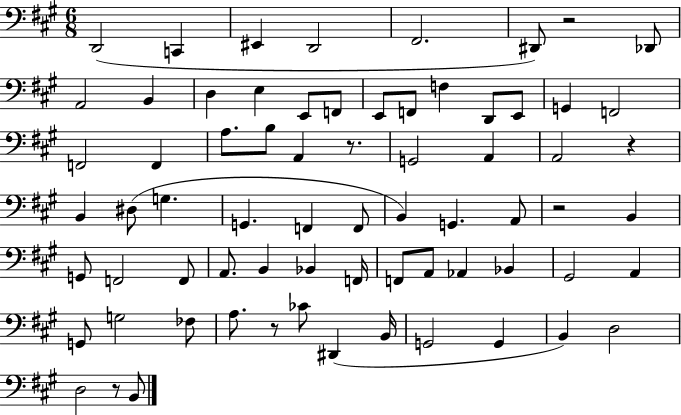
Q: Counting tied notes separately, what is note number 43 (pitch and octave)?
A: B2